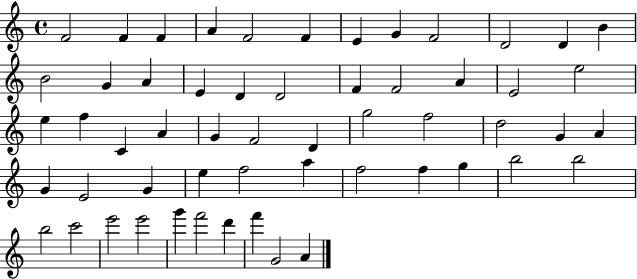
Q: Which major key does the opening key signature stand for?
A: C major